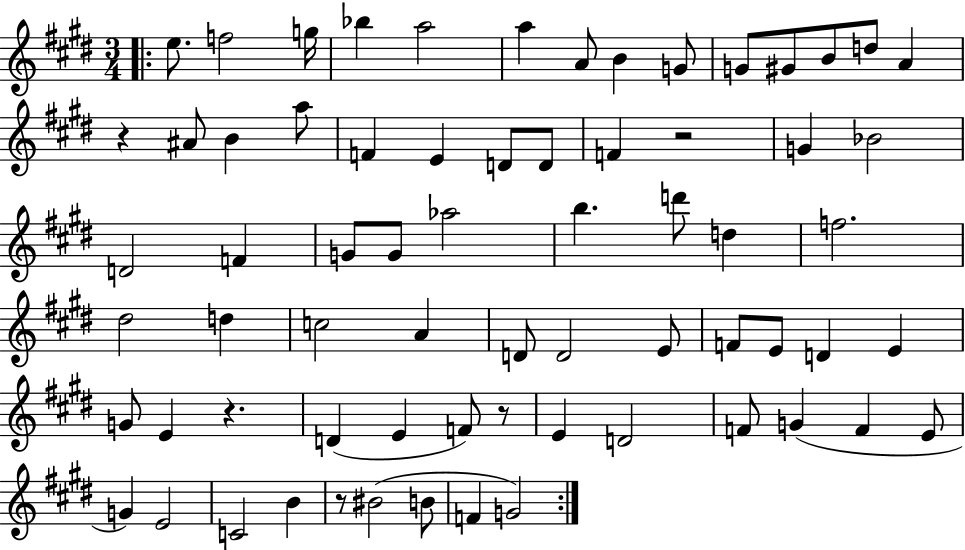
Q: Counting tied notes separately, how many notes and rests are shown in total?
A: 68